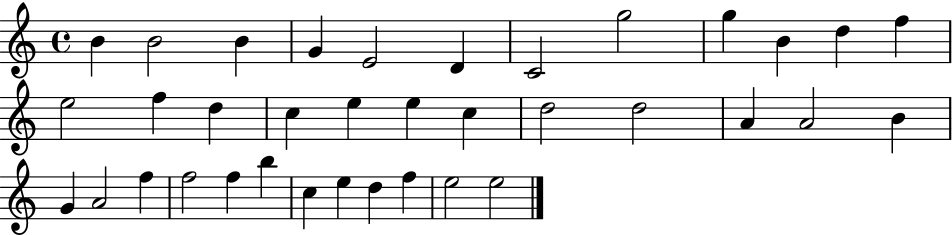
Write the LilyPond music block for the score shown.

{
  \clef treble
  \time 4/4
  \defaultTimeSignature
  \key c \major
  b'4 b'2 b'4 | g'4 e'2 d'4 | c'2 g''2 | g''4 b'4 d''4 f''4 | \break e''2 f''4 d''4 | c''4 e''4 e''4 c''4 | d''2 d''2 | a'4 a'2 b'4 | \break g'4 a'2 f''4 | f''2 f''4 b''4 | c''4 e''4 d''4 f''4 | e''2 e''2 | \break \bar "|."
}